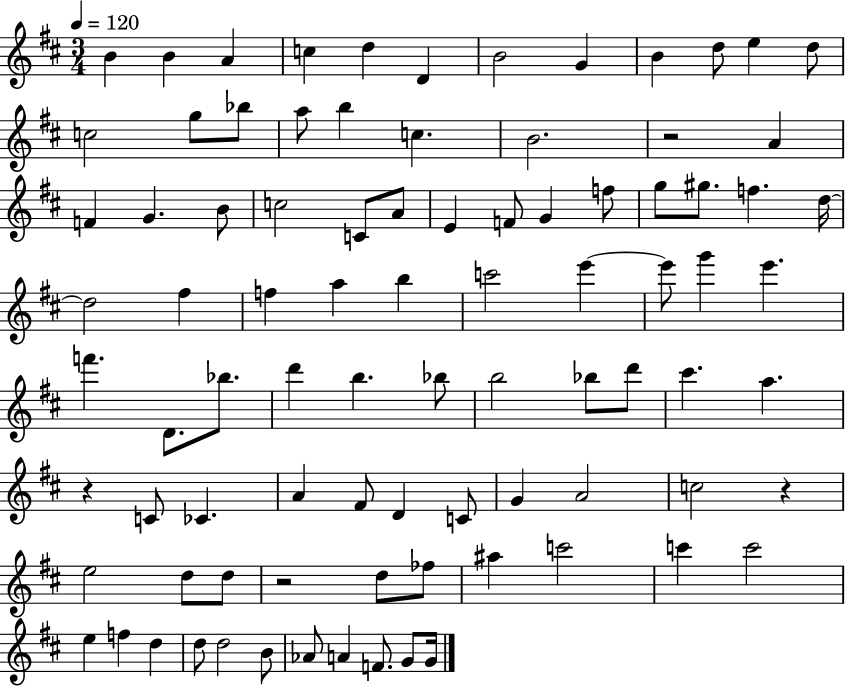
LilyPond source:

{
  \clef treble
  \numericTimeSignature
  \time 3/4
  \key d \major
  \tempo 4 = 120
  b'4 b'4 a'4 | c''4 d''4 d'4 | b'2 g'4 | b'4 d''8 e''4 d''8 | \break c''2 g''8 bes''8 | a''8 b''4 c''4. | b'2. | r2 a'4 | \break f'4 g'4. b'8 | c''2 c'8 a'8 | e'4 f'8 g'4 f''8 | g''8 gis''8. f''4. d''16~ | \break d''2 fis''4 | f''4 a''4 b''4 | c'''2 e'''4~ | e'''8 g'''4 e'''4. | \break f'''4. d'8. bes''8. | d'''4 b''4. bes''8 | b''2 bes''8 d'''8 | cis'''4. a''4. | \break r4 c'8 ces'4. | a'4 fis'8 d'4 c'8 | g'4 a'2 | c''2 r4 | \break e''2 d''8 d''8 | r2 d''8 fes''8 | ais''4 c'''2 | c'''4 c'''2 | \break e''4 f''4 d''4 | d''8 d''2 b'8 | aes'8 a'4 f'8. g'8 g'16 | \bar "|."
}